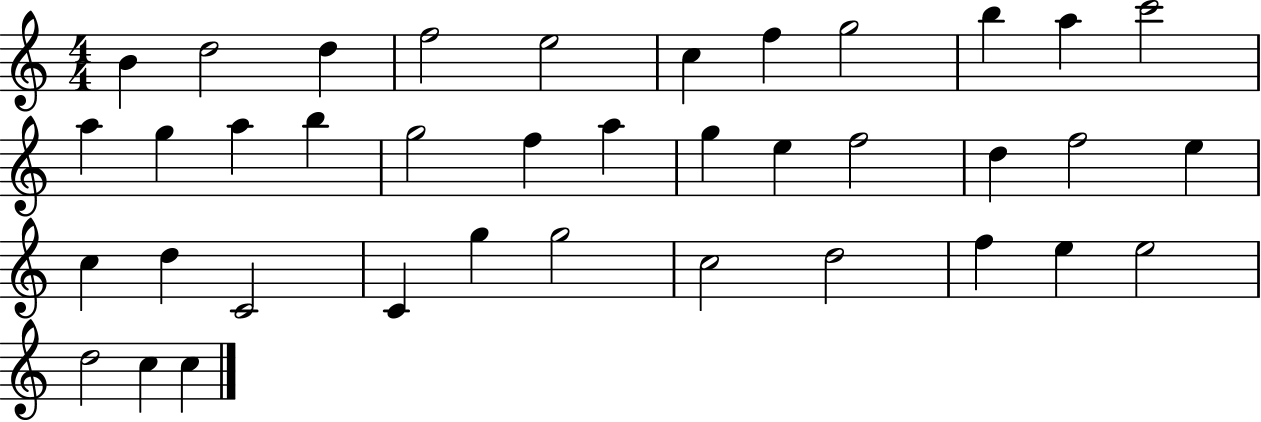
B4/q D5/h D5/q F5/h E5/h C5/q F5/q G5/h B5/q A5/q C6/h A5/q G5/q A5/q B5/q G5/h F5/q A5/q G5/q E5/q F5/h D5/q F5/h E5/q C5/q D5/q C4/h C4/q G5/q G5/h C5/h D5/h F5/q E5/q E5/h D5/h C5/q C5/q